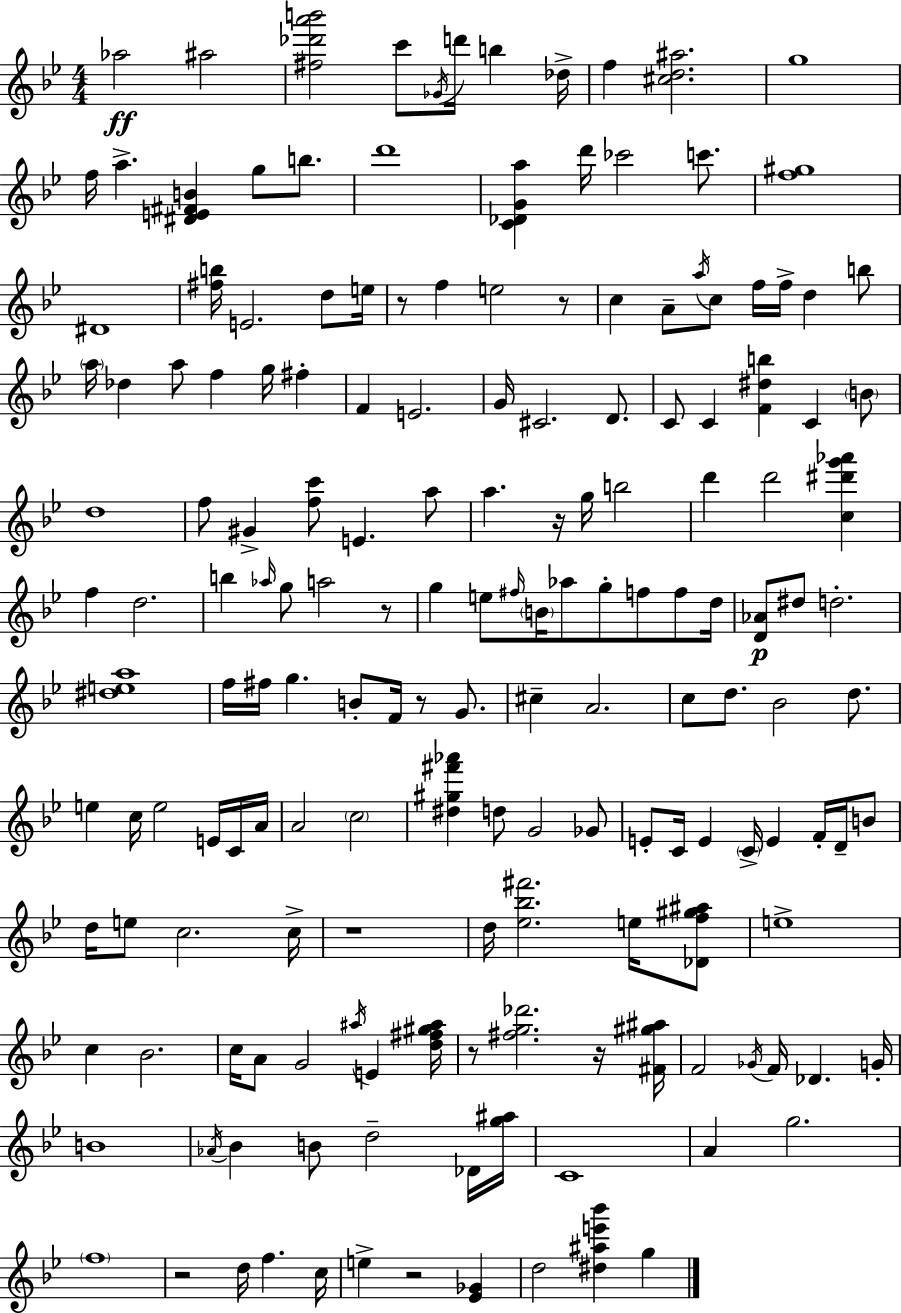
X:1
T:
M:4/4
L:1/8
K:Bb
!ff!_a4 ^a4 | [^f_d'a'=b']4 c' {/_G/2} =d'/2 =b2 !accent!_d/2 | f2 [^cd^a]6 | g8 |
f/2 !accent!a3 [^D=E^F=B]2 g =b3/2 | d'8 | [C_DGa]2 =d'/2 _c'4 =c'3/2 | [f^g]8 |
^D8 | [^f=b]/2 =E6 d =e/2 | z f2 =e4 z | c2 !tenuto!A {/a/2} c f/2 !accent!f/2 d2 =b |
a/2 _d2 a f2 g/2 .^f2 | F2 =E6 | G/2 ^C6 D3/2 | C C2 [F^d=b]2 C2 =B |
d8 | f !accent!^G2 [fc'] =E3 a | a3 z/2 g/2 =b4 | d'2 d'4 [c^d'g'_a']2 |
f2 d6 | =b2 {_a/2} g =a4 z | g2 =e {^f/2} =B/2 _a .g =f =f d/2 | !p![D_A] ^d .=d6 |
[^d=ea]8 | f/2 ^f/2 g3 .=B =F/2 z G3/2 | !tenuto!^c2 A6 | c d3/2 B4 d3/2 |
=e2 c/2 =e4 =E/2 C/2 A/2 | A4 c4 | [^d^g^f'_a']2 =d =G4 _G | .=E C/2 =E2 !accent!C/2 =E2 .F/2 !tenuto!D/2 =B |
d/2 =e c6 !accent!c/2 | z8 | d/2 [eb^f']6 =e/2 [_D=f^g^a] | !accent!=e8 |
c2 B6 | c/2 A G4 {/^a/2} =E2 [d^f^g^a]/2 | z [^fg_d']6 z/2 [^F^g^a]/2 | F4 {/_G/2} F/2 _D3 .=G/2 |
=B8 | {/_A/2} B2 =B !tenuto!d4 _D/2 [g^a]/2 | C8 | A2 g6 |
f8 | z4 d/2 f3 c/2 | !accent!=e2 z4 [_E_G]2 | d4 [^d^a=e'b']2 g2 |]